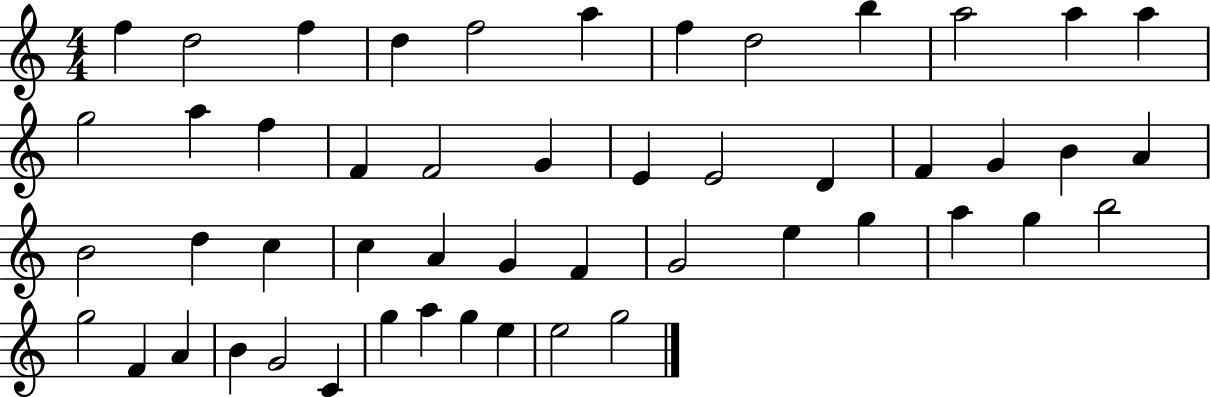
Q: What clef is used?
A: treble